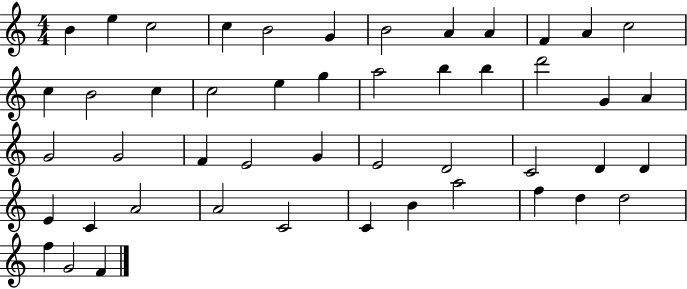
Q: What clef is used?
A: treble